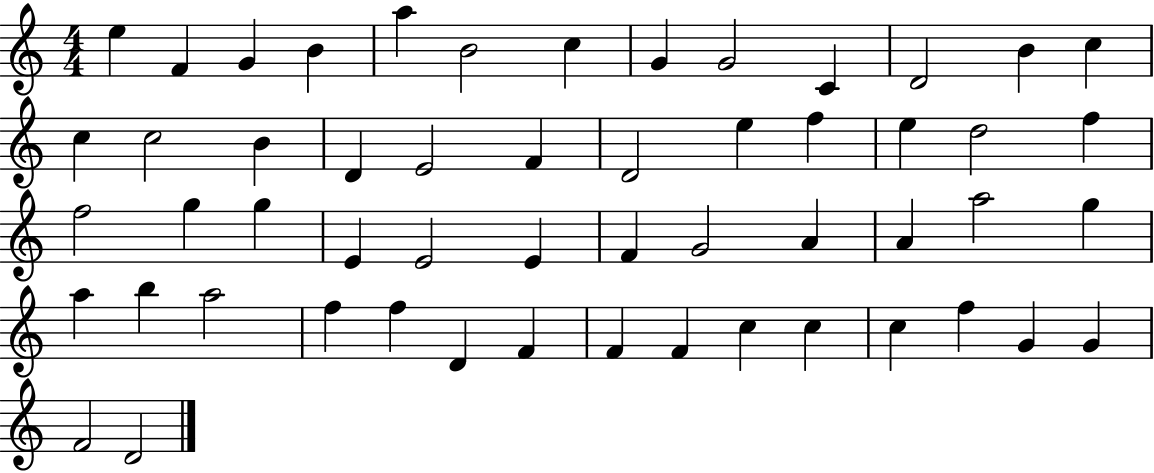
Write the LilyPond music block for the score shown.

{
  \clef treble
  \numericTimeSignature
  \time 4/4
  \key c \major
  e''4 f'4 g'4 b'4 | a''4 b'2 c''4 | g'4 g'2 c'4 | d'2 b'4 c''4 | \break c''4 c''2 b'4 | d'4 e'2 f'4 | d'2 e''4 f''4 | e''4 d''2 f''4 | \break f''2 g''4 g''4 | e'4 e'2 e'4 | f'4 g'2 a'4 | a'4 a''2 g''4 | \break a''4 b''4 a''2 | f''4 f''4 d'4 f'4 | f'4 f'4 c''4 c''4 | c''4 f''4 g'4 g'4 | \break f'2 d'2 | \bar "|."
}